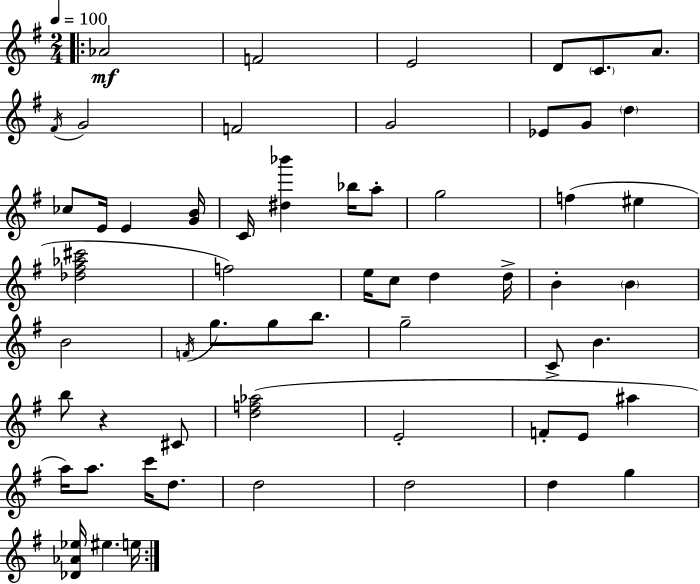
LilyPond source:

{
  \clef treble
  \numericTimeSignature
  \time 2/4
  \key e \minor
  \tempo 4 = 100
  \repeat volta 2 { \bar ".|:" aes'2\mf | f'2 | e'2 | d'8 \parenthesize c'8. a'8. | \break \acciaccatura { fis'16 } g'2 | f'2 | g'2 | ees'8 g'8 \parenthesize d''4 | \break ces''8 e'16 e'4 <g' b'>16 | c'16 <dis'' bes'''>4 bes''16 a''8-. | g''2 | f''4( eis''4 | \break <des'' fis'' aes'' cis'''>2 | f''2) | e''16 c''8 d''4 d''16-> | b'4-. \parenthesize b'4 | \break b'2 | \acciaccatura { f'16 } g''8. g''8 b''8. | g''2-- | c'8-> b'4. | \break b''8 r4 cis'8 | <d'' f'' aes''>2( | e'2-. | f'8-. e'8 ais''4 | \break a''16) a''8. c'''16 d''8. | d''2 | d''2 | d''4 g''4 | \break <des' aes' ees''>16 eis''4. e''16 | }
}